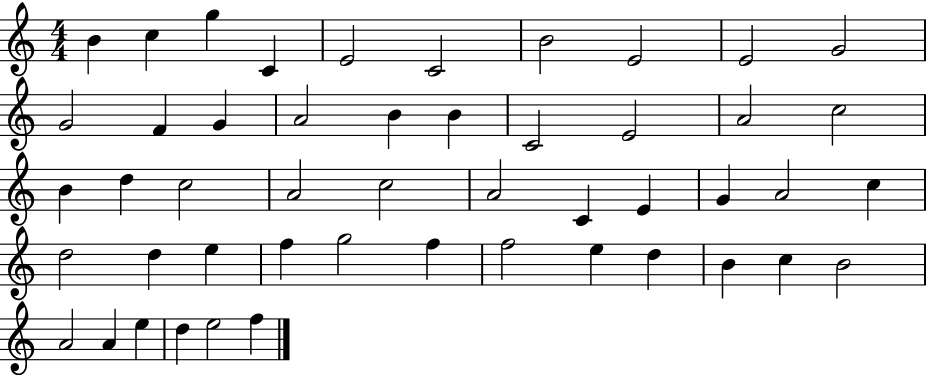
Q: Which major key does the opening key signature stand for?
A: C major